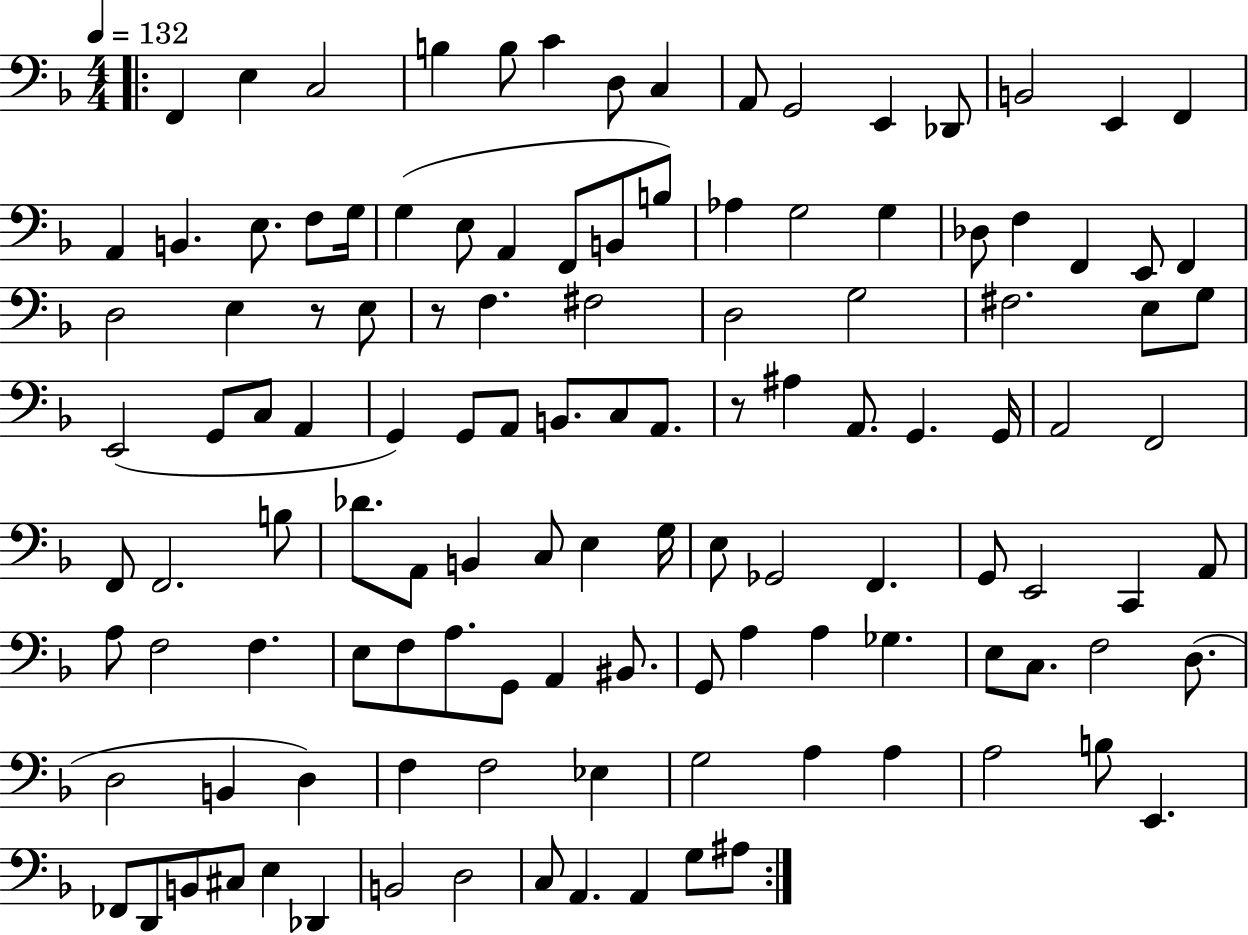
{
  \clef bass
  \numericTimeSignature
  \time 4/4
  \key f \major
  \tempo 4 = 132
  \repeat volta 2 { \bar ".|:" f,4 e4 c2 | b4 b8 c'4 d8 c4 | a,8 g,2 e,4 des,8 | b,2 e,4 f,4 | \break a,4 b,4. e8. f8 g16 | g4( e8 a,4 f,8 b,8 b8) | aes4 g2 g4 | des8 f4 f,4 e,8 f,4 | \break d2 e4 r8 e8 | r8 f4. fis2 | d2 g2 | fis2. e8 g8 | \break e,2( g,8 c8 a,4 | g,4) g,8 a,8 b,8. c8 a,8. | r8 ais4 a,8. g,4. g,16 | a,2 f,2 | \break f,8 f,2. b8 | des'8. a,8 b,4 c8 e4 g16 | e8 ges,2 f,4. | g,8 e,2 c,4 a,8 | \break a8 f2 f4. | e8 f8 a8. g,8 a,4 bis,8. | g,8 a4 a4 ges4. | e8 c8. f2 d8.( | \break d2 b,4 d4) | f4 f2 ees4 | g2 a4 a4 | a2 b8 e,4. | \break fes,8 d,8 b,8 cis8 e4 des,4 | b,2 d2 | c8 a,4. a,4 g8 ais8 | }
}